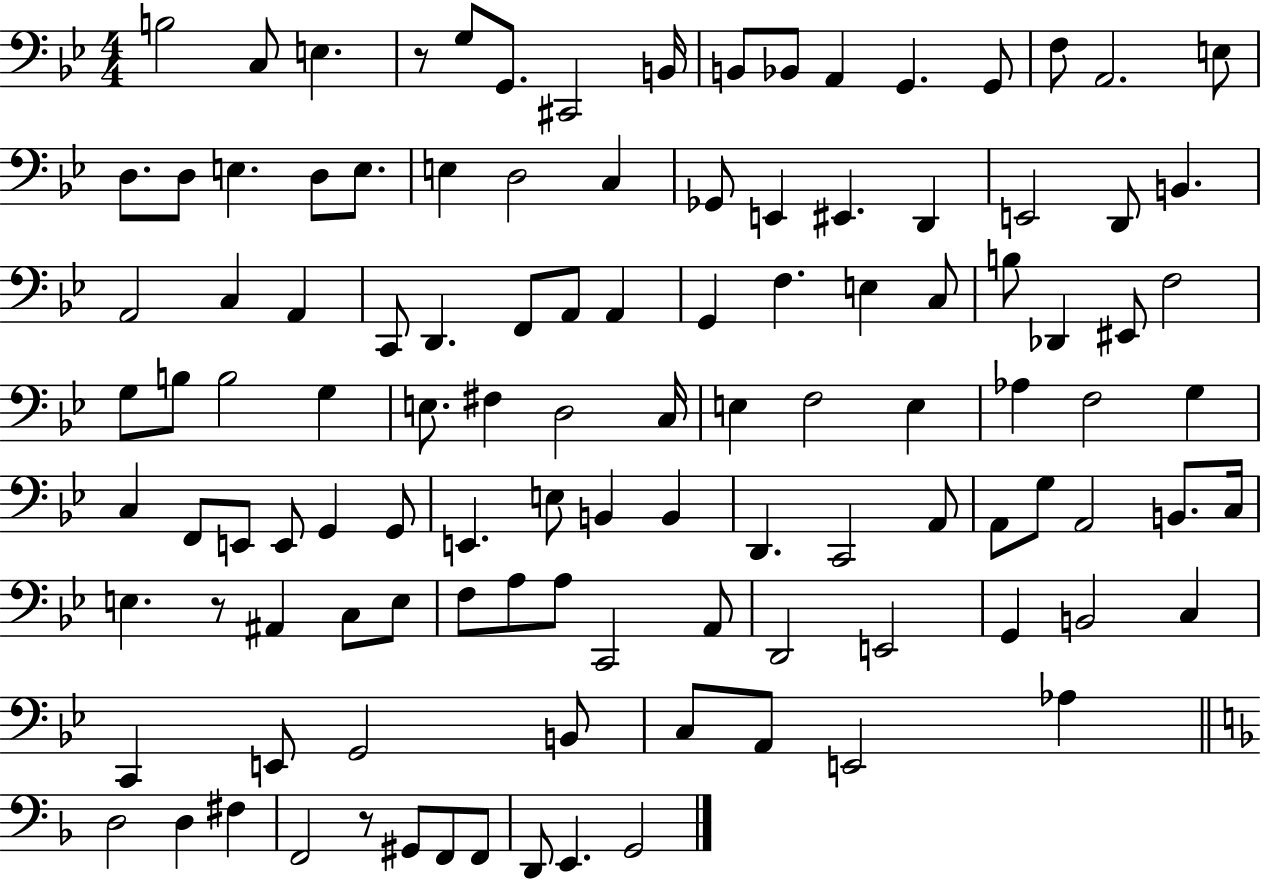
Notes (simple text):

B3/h C3/e E3/q. R/e G3/e G2/e. C#2/h B2/s B2/e Bb2/e A2/q G2/q. G2/e F3/e A2/h. E3/e D3/e. D3/e E3/q. D3/e E3/e. E3/q D3/h C3/q Gb2/e E2/q E#2/q. D2/q E2/h D2/e B2/q. A2/h C3/q A2/q C2/e D2/q. F2/e A2/e A2/q G2/q F3/q. E3/q C3/e B3/e Db2/q E#2/e F3/h G3/e B3/e B3/h G3/q E3/e. F#3/q D3/h C3/s E3/q F3/h E3/q Ab3/q F3/h G3/q C3/q F2/e E2/e E2/e G2/q G2/e E2/q. E3/e B2/q B2/q D2/q. C2/h A2/e A2/e G3/e A2/h B2/e. C3/s E3/q. R/e A#2/q C3/e E3/e F3/e A3/e A3/e C2/h A2/e D2/h E2/h G2/q B2/h C3/q C2/q E2/e G2/h B2/e C3/e A2/e E2/h Ab3/q D3/h D3/q F#3/q F2/h R/e G#2/e F2/e F2/e D2/e E2/q. G2/h